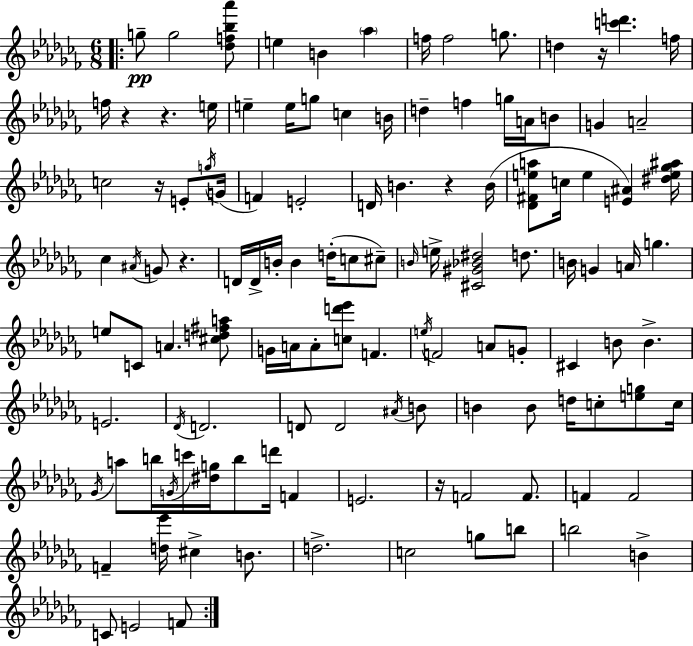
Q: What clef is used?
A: treble